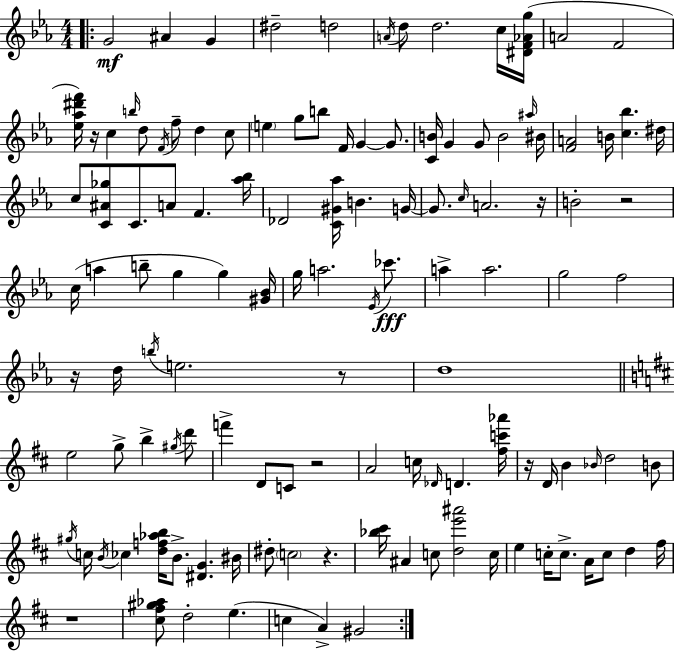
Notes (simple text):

G4/h A#4/q G4/q D#5/h D5/h {A4/s} D5/e D5/h. C5/s [D#4,F4,Ab4,G5]/s A4/h F4/h [Eb5,Ab5,D#6,F6]/s R/s C5/q {B5/s} D5/e {F4/s} F5/e D5/q C5/e E5/q G5/e B5/e F4/s G4/q G4/e. [C4,B4]/s G4/q G4/e B4/h {A#5/s} B#4/s [F4,A4]/h B4/s [C5,Bb5]/q. D#5/s C5/e [C4,A#4,Gb5]/e C4/e. A4/e F4/q. [Ab5,Bb5]/s Db4/h [C4,G#4,Ab5]/s B4/q. G4/s G4/e. {C5/s} A4/h. R/s B4/h R/h C5/s A5/q B5/e G5/q G5/q [G#4,Bb4]/s G5/s A5/h. {Eb4/s} Cb6/e. A5/q A5/h. G5/h F5/h R/s D5/s {B5/s} E5/h. R/e D5/w E5/h G5/e B5/q {G#5/s} D6/e F6/q D4/e C4/e R/h A4/h C5/s {Db4/s} D4/q. [F#5,C6,Ab6]/s R/s D4/s B4/q {Bb4/s} D5/h B4/e {G#5/s} C5/s {B4/s} Cb5/q [D5,F5,Ab5,B5]/s B4/e. [D#4,G4]/q. B#4/s D#5/e C5/h R/q. [Bb5,C#6]/s A#4/q C5/e [D5,E6,A#6]/h C5/s E5/q C5/s C5/e. A4/s C5/e D5/q F#5/s R/w [C#5,F#5,G#5,Ab5]/e D5/h E5/q. C5/q A4/q G#4/h